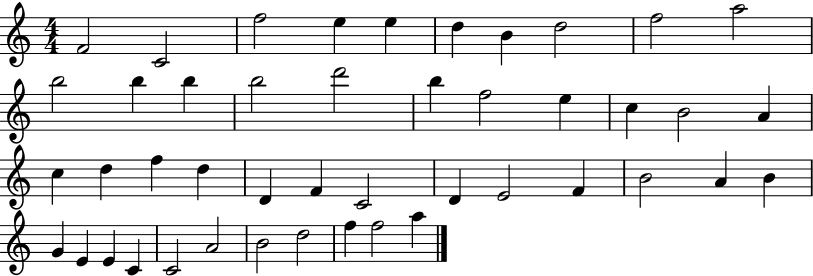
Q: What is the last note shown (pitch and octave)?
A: A5